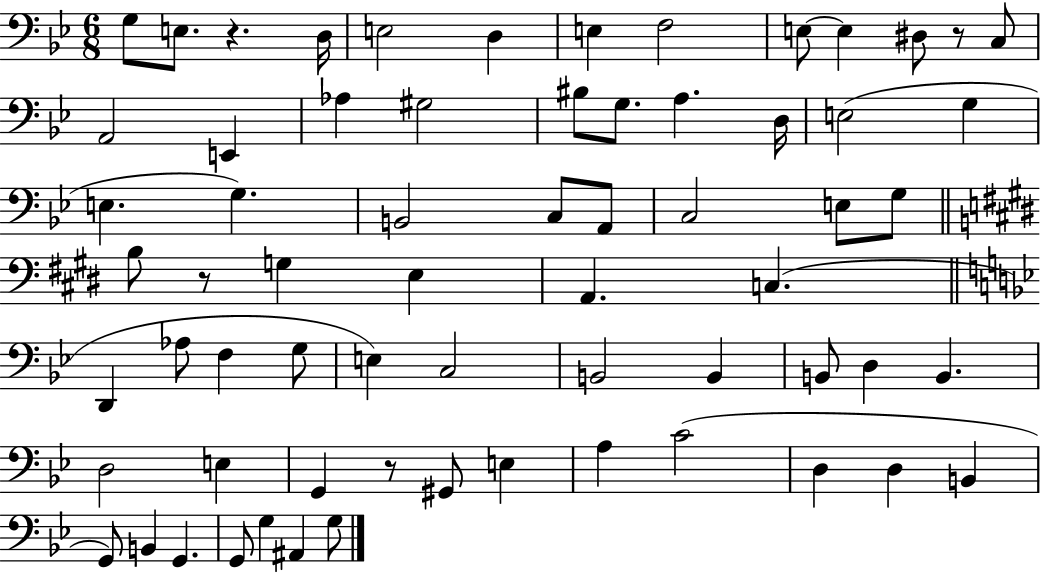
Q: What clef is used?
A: bass